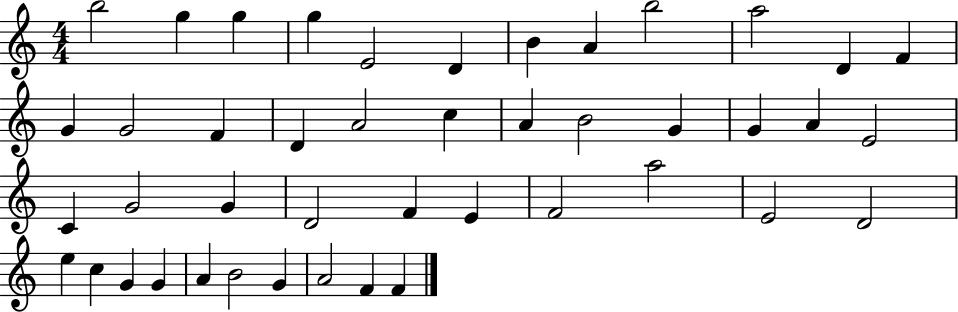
{
  \clef treble
  \numericTimeSignature
  \time 4/4
  \key c \major
  b''2 g''4 g''4 | g''4 e'2 d'4 | b'4 a'4 b''2 | a''2 d'4 f'4 | \break g'4 g'2 f'4 | d'4 a'2 c''4 | a'4 b'2 g'4 | g'4 a'4 e'2 | \break c'4 g'2 g'4 | d'2 f'4 e'4 | f'2 a''2 | e'2 d'2 | \break e''4 c''4 g'4 g'4 | a'4 b'2 g'4 | a'2 f'4 f'4 | \bar "|."
}